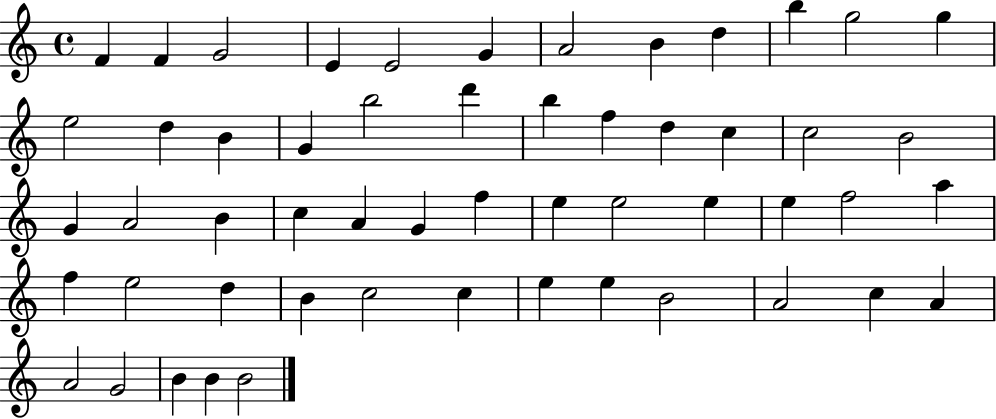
F4/q F4/q G4/h E4/q E4/h G4/q A4/h B4/q D5/q B5/q G5/h G5/q E5/h D5/q B4/q G4/q B5/h D6/q B5/q F5/q D5/q C5/q C5/h B4/h G4/q A4/h B4/q C5/q A4/q G4/q F5/q E5/q E5/h E5/q E5/q F5/h A5/q F5/q E5/h D5/q B4/q C5/h C5/q E5/q E5/q B4/h A4/h C5/q A4/q A4/h G4/h B4/q B4/q B4/h